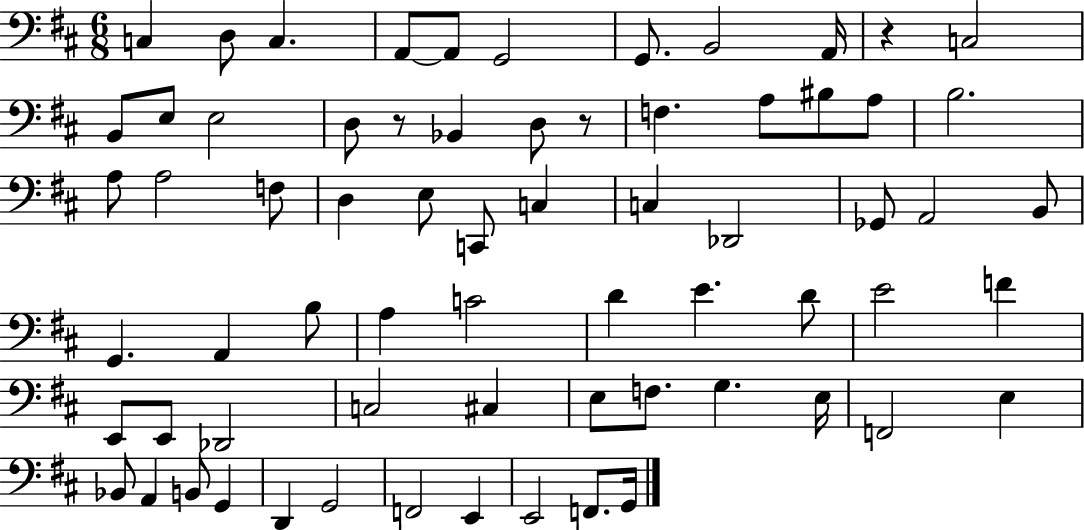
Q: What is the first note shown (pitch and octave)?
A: C3